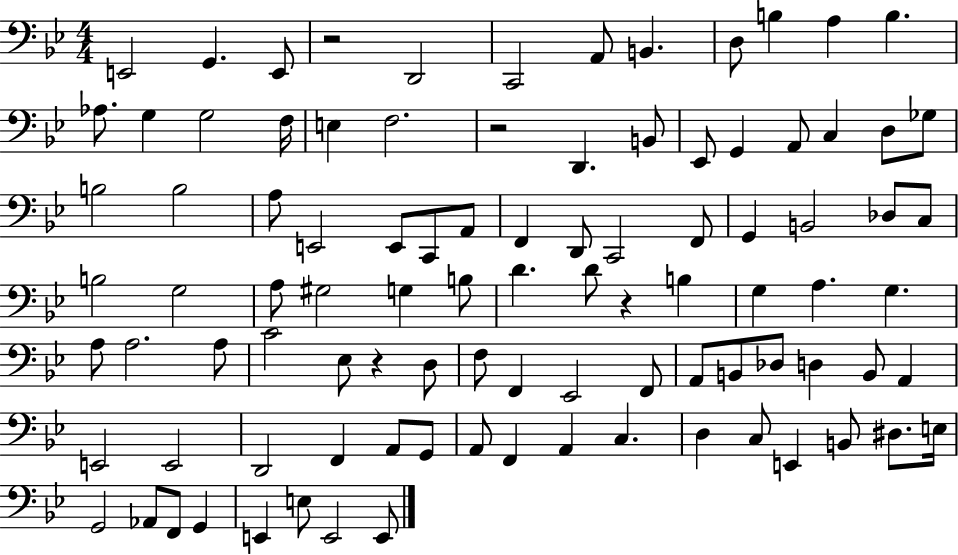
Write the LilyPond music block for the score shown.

{
  \clef bass
  \numericTimeSignature
  \time 4/4
  \key bes \major
  e,2 g,4. e,8 | r2 d,2 | c,2 a,8 b,4. | d8 b4 a4 b4. | \break aes8. g4 g2 f16 | e4 f2. | r2 d,4. b,8 | ees,8 g,4 a,8 c4 d8 ges8 | \break b2 b2 | a8 e,2 e,8 c,8 a,8 | f,4 d,8 c,2 f,8 | g,4 b,2 des8 c8 | \break b2 g2 | a8 gis2 g4 b8 | d'4. d'8 r4 b4 | g4 a4. g4. | \break a8 a2. a8 | c'2 ees8 r4 d8 | f8 f,4 ees,2 f,8 | a,8 b,8 des8 d4 b,8 a,4 | \break e,2 e,2 | d,2 f,4 a,8 g,8 | a,8 f,4 a,4 c4. | d4 c8 e,4 b,8 dis8. e16 | \break g,2 aes,8 f,8 g,4 | e,4 e8 e,2 e,8 | \bar "|."
}